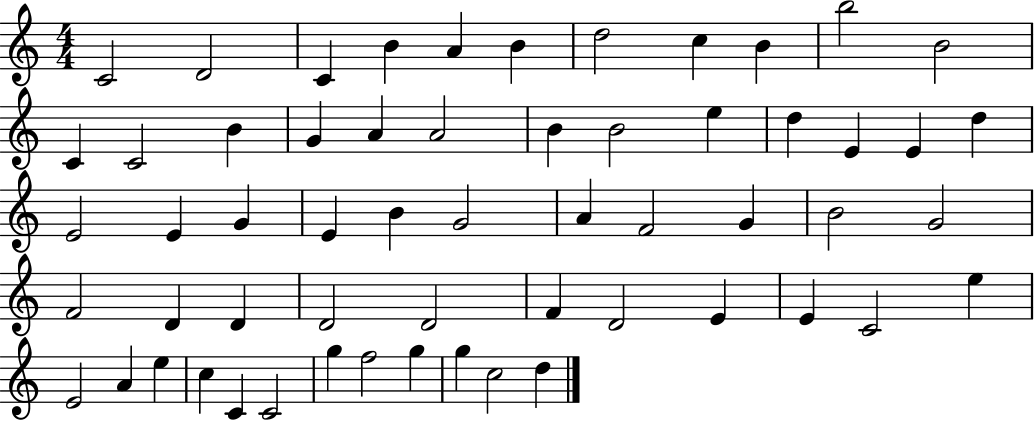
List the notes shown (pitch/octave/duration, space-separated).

C4/h D4/h C4/q B4/q A4/q B4/q D5/h C5/q B4/q B5/h B4/h C4/q C4/h B4/q G4/q A4/q A4/h B4/q B4/h E5/q D5/q E4/q E4/q D5/q E4/h E4/q G4/q E4/q B4/q G4/h A4/q F4/h G4/q B4/h G4/h F4/h D4/q D4/q D4/h D4/h F4/q D4/h E4/q E4/q C4/h E5/q E4/h A4/q E5/q C5/q C4/q C4/h G5/q F5/h G5/q G5/q C5/h D5/q